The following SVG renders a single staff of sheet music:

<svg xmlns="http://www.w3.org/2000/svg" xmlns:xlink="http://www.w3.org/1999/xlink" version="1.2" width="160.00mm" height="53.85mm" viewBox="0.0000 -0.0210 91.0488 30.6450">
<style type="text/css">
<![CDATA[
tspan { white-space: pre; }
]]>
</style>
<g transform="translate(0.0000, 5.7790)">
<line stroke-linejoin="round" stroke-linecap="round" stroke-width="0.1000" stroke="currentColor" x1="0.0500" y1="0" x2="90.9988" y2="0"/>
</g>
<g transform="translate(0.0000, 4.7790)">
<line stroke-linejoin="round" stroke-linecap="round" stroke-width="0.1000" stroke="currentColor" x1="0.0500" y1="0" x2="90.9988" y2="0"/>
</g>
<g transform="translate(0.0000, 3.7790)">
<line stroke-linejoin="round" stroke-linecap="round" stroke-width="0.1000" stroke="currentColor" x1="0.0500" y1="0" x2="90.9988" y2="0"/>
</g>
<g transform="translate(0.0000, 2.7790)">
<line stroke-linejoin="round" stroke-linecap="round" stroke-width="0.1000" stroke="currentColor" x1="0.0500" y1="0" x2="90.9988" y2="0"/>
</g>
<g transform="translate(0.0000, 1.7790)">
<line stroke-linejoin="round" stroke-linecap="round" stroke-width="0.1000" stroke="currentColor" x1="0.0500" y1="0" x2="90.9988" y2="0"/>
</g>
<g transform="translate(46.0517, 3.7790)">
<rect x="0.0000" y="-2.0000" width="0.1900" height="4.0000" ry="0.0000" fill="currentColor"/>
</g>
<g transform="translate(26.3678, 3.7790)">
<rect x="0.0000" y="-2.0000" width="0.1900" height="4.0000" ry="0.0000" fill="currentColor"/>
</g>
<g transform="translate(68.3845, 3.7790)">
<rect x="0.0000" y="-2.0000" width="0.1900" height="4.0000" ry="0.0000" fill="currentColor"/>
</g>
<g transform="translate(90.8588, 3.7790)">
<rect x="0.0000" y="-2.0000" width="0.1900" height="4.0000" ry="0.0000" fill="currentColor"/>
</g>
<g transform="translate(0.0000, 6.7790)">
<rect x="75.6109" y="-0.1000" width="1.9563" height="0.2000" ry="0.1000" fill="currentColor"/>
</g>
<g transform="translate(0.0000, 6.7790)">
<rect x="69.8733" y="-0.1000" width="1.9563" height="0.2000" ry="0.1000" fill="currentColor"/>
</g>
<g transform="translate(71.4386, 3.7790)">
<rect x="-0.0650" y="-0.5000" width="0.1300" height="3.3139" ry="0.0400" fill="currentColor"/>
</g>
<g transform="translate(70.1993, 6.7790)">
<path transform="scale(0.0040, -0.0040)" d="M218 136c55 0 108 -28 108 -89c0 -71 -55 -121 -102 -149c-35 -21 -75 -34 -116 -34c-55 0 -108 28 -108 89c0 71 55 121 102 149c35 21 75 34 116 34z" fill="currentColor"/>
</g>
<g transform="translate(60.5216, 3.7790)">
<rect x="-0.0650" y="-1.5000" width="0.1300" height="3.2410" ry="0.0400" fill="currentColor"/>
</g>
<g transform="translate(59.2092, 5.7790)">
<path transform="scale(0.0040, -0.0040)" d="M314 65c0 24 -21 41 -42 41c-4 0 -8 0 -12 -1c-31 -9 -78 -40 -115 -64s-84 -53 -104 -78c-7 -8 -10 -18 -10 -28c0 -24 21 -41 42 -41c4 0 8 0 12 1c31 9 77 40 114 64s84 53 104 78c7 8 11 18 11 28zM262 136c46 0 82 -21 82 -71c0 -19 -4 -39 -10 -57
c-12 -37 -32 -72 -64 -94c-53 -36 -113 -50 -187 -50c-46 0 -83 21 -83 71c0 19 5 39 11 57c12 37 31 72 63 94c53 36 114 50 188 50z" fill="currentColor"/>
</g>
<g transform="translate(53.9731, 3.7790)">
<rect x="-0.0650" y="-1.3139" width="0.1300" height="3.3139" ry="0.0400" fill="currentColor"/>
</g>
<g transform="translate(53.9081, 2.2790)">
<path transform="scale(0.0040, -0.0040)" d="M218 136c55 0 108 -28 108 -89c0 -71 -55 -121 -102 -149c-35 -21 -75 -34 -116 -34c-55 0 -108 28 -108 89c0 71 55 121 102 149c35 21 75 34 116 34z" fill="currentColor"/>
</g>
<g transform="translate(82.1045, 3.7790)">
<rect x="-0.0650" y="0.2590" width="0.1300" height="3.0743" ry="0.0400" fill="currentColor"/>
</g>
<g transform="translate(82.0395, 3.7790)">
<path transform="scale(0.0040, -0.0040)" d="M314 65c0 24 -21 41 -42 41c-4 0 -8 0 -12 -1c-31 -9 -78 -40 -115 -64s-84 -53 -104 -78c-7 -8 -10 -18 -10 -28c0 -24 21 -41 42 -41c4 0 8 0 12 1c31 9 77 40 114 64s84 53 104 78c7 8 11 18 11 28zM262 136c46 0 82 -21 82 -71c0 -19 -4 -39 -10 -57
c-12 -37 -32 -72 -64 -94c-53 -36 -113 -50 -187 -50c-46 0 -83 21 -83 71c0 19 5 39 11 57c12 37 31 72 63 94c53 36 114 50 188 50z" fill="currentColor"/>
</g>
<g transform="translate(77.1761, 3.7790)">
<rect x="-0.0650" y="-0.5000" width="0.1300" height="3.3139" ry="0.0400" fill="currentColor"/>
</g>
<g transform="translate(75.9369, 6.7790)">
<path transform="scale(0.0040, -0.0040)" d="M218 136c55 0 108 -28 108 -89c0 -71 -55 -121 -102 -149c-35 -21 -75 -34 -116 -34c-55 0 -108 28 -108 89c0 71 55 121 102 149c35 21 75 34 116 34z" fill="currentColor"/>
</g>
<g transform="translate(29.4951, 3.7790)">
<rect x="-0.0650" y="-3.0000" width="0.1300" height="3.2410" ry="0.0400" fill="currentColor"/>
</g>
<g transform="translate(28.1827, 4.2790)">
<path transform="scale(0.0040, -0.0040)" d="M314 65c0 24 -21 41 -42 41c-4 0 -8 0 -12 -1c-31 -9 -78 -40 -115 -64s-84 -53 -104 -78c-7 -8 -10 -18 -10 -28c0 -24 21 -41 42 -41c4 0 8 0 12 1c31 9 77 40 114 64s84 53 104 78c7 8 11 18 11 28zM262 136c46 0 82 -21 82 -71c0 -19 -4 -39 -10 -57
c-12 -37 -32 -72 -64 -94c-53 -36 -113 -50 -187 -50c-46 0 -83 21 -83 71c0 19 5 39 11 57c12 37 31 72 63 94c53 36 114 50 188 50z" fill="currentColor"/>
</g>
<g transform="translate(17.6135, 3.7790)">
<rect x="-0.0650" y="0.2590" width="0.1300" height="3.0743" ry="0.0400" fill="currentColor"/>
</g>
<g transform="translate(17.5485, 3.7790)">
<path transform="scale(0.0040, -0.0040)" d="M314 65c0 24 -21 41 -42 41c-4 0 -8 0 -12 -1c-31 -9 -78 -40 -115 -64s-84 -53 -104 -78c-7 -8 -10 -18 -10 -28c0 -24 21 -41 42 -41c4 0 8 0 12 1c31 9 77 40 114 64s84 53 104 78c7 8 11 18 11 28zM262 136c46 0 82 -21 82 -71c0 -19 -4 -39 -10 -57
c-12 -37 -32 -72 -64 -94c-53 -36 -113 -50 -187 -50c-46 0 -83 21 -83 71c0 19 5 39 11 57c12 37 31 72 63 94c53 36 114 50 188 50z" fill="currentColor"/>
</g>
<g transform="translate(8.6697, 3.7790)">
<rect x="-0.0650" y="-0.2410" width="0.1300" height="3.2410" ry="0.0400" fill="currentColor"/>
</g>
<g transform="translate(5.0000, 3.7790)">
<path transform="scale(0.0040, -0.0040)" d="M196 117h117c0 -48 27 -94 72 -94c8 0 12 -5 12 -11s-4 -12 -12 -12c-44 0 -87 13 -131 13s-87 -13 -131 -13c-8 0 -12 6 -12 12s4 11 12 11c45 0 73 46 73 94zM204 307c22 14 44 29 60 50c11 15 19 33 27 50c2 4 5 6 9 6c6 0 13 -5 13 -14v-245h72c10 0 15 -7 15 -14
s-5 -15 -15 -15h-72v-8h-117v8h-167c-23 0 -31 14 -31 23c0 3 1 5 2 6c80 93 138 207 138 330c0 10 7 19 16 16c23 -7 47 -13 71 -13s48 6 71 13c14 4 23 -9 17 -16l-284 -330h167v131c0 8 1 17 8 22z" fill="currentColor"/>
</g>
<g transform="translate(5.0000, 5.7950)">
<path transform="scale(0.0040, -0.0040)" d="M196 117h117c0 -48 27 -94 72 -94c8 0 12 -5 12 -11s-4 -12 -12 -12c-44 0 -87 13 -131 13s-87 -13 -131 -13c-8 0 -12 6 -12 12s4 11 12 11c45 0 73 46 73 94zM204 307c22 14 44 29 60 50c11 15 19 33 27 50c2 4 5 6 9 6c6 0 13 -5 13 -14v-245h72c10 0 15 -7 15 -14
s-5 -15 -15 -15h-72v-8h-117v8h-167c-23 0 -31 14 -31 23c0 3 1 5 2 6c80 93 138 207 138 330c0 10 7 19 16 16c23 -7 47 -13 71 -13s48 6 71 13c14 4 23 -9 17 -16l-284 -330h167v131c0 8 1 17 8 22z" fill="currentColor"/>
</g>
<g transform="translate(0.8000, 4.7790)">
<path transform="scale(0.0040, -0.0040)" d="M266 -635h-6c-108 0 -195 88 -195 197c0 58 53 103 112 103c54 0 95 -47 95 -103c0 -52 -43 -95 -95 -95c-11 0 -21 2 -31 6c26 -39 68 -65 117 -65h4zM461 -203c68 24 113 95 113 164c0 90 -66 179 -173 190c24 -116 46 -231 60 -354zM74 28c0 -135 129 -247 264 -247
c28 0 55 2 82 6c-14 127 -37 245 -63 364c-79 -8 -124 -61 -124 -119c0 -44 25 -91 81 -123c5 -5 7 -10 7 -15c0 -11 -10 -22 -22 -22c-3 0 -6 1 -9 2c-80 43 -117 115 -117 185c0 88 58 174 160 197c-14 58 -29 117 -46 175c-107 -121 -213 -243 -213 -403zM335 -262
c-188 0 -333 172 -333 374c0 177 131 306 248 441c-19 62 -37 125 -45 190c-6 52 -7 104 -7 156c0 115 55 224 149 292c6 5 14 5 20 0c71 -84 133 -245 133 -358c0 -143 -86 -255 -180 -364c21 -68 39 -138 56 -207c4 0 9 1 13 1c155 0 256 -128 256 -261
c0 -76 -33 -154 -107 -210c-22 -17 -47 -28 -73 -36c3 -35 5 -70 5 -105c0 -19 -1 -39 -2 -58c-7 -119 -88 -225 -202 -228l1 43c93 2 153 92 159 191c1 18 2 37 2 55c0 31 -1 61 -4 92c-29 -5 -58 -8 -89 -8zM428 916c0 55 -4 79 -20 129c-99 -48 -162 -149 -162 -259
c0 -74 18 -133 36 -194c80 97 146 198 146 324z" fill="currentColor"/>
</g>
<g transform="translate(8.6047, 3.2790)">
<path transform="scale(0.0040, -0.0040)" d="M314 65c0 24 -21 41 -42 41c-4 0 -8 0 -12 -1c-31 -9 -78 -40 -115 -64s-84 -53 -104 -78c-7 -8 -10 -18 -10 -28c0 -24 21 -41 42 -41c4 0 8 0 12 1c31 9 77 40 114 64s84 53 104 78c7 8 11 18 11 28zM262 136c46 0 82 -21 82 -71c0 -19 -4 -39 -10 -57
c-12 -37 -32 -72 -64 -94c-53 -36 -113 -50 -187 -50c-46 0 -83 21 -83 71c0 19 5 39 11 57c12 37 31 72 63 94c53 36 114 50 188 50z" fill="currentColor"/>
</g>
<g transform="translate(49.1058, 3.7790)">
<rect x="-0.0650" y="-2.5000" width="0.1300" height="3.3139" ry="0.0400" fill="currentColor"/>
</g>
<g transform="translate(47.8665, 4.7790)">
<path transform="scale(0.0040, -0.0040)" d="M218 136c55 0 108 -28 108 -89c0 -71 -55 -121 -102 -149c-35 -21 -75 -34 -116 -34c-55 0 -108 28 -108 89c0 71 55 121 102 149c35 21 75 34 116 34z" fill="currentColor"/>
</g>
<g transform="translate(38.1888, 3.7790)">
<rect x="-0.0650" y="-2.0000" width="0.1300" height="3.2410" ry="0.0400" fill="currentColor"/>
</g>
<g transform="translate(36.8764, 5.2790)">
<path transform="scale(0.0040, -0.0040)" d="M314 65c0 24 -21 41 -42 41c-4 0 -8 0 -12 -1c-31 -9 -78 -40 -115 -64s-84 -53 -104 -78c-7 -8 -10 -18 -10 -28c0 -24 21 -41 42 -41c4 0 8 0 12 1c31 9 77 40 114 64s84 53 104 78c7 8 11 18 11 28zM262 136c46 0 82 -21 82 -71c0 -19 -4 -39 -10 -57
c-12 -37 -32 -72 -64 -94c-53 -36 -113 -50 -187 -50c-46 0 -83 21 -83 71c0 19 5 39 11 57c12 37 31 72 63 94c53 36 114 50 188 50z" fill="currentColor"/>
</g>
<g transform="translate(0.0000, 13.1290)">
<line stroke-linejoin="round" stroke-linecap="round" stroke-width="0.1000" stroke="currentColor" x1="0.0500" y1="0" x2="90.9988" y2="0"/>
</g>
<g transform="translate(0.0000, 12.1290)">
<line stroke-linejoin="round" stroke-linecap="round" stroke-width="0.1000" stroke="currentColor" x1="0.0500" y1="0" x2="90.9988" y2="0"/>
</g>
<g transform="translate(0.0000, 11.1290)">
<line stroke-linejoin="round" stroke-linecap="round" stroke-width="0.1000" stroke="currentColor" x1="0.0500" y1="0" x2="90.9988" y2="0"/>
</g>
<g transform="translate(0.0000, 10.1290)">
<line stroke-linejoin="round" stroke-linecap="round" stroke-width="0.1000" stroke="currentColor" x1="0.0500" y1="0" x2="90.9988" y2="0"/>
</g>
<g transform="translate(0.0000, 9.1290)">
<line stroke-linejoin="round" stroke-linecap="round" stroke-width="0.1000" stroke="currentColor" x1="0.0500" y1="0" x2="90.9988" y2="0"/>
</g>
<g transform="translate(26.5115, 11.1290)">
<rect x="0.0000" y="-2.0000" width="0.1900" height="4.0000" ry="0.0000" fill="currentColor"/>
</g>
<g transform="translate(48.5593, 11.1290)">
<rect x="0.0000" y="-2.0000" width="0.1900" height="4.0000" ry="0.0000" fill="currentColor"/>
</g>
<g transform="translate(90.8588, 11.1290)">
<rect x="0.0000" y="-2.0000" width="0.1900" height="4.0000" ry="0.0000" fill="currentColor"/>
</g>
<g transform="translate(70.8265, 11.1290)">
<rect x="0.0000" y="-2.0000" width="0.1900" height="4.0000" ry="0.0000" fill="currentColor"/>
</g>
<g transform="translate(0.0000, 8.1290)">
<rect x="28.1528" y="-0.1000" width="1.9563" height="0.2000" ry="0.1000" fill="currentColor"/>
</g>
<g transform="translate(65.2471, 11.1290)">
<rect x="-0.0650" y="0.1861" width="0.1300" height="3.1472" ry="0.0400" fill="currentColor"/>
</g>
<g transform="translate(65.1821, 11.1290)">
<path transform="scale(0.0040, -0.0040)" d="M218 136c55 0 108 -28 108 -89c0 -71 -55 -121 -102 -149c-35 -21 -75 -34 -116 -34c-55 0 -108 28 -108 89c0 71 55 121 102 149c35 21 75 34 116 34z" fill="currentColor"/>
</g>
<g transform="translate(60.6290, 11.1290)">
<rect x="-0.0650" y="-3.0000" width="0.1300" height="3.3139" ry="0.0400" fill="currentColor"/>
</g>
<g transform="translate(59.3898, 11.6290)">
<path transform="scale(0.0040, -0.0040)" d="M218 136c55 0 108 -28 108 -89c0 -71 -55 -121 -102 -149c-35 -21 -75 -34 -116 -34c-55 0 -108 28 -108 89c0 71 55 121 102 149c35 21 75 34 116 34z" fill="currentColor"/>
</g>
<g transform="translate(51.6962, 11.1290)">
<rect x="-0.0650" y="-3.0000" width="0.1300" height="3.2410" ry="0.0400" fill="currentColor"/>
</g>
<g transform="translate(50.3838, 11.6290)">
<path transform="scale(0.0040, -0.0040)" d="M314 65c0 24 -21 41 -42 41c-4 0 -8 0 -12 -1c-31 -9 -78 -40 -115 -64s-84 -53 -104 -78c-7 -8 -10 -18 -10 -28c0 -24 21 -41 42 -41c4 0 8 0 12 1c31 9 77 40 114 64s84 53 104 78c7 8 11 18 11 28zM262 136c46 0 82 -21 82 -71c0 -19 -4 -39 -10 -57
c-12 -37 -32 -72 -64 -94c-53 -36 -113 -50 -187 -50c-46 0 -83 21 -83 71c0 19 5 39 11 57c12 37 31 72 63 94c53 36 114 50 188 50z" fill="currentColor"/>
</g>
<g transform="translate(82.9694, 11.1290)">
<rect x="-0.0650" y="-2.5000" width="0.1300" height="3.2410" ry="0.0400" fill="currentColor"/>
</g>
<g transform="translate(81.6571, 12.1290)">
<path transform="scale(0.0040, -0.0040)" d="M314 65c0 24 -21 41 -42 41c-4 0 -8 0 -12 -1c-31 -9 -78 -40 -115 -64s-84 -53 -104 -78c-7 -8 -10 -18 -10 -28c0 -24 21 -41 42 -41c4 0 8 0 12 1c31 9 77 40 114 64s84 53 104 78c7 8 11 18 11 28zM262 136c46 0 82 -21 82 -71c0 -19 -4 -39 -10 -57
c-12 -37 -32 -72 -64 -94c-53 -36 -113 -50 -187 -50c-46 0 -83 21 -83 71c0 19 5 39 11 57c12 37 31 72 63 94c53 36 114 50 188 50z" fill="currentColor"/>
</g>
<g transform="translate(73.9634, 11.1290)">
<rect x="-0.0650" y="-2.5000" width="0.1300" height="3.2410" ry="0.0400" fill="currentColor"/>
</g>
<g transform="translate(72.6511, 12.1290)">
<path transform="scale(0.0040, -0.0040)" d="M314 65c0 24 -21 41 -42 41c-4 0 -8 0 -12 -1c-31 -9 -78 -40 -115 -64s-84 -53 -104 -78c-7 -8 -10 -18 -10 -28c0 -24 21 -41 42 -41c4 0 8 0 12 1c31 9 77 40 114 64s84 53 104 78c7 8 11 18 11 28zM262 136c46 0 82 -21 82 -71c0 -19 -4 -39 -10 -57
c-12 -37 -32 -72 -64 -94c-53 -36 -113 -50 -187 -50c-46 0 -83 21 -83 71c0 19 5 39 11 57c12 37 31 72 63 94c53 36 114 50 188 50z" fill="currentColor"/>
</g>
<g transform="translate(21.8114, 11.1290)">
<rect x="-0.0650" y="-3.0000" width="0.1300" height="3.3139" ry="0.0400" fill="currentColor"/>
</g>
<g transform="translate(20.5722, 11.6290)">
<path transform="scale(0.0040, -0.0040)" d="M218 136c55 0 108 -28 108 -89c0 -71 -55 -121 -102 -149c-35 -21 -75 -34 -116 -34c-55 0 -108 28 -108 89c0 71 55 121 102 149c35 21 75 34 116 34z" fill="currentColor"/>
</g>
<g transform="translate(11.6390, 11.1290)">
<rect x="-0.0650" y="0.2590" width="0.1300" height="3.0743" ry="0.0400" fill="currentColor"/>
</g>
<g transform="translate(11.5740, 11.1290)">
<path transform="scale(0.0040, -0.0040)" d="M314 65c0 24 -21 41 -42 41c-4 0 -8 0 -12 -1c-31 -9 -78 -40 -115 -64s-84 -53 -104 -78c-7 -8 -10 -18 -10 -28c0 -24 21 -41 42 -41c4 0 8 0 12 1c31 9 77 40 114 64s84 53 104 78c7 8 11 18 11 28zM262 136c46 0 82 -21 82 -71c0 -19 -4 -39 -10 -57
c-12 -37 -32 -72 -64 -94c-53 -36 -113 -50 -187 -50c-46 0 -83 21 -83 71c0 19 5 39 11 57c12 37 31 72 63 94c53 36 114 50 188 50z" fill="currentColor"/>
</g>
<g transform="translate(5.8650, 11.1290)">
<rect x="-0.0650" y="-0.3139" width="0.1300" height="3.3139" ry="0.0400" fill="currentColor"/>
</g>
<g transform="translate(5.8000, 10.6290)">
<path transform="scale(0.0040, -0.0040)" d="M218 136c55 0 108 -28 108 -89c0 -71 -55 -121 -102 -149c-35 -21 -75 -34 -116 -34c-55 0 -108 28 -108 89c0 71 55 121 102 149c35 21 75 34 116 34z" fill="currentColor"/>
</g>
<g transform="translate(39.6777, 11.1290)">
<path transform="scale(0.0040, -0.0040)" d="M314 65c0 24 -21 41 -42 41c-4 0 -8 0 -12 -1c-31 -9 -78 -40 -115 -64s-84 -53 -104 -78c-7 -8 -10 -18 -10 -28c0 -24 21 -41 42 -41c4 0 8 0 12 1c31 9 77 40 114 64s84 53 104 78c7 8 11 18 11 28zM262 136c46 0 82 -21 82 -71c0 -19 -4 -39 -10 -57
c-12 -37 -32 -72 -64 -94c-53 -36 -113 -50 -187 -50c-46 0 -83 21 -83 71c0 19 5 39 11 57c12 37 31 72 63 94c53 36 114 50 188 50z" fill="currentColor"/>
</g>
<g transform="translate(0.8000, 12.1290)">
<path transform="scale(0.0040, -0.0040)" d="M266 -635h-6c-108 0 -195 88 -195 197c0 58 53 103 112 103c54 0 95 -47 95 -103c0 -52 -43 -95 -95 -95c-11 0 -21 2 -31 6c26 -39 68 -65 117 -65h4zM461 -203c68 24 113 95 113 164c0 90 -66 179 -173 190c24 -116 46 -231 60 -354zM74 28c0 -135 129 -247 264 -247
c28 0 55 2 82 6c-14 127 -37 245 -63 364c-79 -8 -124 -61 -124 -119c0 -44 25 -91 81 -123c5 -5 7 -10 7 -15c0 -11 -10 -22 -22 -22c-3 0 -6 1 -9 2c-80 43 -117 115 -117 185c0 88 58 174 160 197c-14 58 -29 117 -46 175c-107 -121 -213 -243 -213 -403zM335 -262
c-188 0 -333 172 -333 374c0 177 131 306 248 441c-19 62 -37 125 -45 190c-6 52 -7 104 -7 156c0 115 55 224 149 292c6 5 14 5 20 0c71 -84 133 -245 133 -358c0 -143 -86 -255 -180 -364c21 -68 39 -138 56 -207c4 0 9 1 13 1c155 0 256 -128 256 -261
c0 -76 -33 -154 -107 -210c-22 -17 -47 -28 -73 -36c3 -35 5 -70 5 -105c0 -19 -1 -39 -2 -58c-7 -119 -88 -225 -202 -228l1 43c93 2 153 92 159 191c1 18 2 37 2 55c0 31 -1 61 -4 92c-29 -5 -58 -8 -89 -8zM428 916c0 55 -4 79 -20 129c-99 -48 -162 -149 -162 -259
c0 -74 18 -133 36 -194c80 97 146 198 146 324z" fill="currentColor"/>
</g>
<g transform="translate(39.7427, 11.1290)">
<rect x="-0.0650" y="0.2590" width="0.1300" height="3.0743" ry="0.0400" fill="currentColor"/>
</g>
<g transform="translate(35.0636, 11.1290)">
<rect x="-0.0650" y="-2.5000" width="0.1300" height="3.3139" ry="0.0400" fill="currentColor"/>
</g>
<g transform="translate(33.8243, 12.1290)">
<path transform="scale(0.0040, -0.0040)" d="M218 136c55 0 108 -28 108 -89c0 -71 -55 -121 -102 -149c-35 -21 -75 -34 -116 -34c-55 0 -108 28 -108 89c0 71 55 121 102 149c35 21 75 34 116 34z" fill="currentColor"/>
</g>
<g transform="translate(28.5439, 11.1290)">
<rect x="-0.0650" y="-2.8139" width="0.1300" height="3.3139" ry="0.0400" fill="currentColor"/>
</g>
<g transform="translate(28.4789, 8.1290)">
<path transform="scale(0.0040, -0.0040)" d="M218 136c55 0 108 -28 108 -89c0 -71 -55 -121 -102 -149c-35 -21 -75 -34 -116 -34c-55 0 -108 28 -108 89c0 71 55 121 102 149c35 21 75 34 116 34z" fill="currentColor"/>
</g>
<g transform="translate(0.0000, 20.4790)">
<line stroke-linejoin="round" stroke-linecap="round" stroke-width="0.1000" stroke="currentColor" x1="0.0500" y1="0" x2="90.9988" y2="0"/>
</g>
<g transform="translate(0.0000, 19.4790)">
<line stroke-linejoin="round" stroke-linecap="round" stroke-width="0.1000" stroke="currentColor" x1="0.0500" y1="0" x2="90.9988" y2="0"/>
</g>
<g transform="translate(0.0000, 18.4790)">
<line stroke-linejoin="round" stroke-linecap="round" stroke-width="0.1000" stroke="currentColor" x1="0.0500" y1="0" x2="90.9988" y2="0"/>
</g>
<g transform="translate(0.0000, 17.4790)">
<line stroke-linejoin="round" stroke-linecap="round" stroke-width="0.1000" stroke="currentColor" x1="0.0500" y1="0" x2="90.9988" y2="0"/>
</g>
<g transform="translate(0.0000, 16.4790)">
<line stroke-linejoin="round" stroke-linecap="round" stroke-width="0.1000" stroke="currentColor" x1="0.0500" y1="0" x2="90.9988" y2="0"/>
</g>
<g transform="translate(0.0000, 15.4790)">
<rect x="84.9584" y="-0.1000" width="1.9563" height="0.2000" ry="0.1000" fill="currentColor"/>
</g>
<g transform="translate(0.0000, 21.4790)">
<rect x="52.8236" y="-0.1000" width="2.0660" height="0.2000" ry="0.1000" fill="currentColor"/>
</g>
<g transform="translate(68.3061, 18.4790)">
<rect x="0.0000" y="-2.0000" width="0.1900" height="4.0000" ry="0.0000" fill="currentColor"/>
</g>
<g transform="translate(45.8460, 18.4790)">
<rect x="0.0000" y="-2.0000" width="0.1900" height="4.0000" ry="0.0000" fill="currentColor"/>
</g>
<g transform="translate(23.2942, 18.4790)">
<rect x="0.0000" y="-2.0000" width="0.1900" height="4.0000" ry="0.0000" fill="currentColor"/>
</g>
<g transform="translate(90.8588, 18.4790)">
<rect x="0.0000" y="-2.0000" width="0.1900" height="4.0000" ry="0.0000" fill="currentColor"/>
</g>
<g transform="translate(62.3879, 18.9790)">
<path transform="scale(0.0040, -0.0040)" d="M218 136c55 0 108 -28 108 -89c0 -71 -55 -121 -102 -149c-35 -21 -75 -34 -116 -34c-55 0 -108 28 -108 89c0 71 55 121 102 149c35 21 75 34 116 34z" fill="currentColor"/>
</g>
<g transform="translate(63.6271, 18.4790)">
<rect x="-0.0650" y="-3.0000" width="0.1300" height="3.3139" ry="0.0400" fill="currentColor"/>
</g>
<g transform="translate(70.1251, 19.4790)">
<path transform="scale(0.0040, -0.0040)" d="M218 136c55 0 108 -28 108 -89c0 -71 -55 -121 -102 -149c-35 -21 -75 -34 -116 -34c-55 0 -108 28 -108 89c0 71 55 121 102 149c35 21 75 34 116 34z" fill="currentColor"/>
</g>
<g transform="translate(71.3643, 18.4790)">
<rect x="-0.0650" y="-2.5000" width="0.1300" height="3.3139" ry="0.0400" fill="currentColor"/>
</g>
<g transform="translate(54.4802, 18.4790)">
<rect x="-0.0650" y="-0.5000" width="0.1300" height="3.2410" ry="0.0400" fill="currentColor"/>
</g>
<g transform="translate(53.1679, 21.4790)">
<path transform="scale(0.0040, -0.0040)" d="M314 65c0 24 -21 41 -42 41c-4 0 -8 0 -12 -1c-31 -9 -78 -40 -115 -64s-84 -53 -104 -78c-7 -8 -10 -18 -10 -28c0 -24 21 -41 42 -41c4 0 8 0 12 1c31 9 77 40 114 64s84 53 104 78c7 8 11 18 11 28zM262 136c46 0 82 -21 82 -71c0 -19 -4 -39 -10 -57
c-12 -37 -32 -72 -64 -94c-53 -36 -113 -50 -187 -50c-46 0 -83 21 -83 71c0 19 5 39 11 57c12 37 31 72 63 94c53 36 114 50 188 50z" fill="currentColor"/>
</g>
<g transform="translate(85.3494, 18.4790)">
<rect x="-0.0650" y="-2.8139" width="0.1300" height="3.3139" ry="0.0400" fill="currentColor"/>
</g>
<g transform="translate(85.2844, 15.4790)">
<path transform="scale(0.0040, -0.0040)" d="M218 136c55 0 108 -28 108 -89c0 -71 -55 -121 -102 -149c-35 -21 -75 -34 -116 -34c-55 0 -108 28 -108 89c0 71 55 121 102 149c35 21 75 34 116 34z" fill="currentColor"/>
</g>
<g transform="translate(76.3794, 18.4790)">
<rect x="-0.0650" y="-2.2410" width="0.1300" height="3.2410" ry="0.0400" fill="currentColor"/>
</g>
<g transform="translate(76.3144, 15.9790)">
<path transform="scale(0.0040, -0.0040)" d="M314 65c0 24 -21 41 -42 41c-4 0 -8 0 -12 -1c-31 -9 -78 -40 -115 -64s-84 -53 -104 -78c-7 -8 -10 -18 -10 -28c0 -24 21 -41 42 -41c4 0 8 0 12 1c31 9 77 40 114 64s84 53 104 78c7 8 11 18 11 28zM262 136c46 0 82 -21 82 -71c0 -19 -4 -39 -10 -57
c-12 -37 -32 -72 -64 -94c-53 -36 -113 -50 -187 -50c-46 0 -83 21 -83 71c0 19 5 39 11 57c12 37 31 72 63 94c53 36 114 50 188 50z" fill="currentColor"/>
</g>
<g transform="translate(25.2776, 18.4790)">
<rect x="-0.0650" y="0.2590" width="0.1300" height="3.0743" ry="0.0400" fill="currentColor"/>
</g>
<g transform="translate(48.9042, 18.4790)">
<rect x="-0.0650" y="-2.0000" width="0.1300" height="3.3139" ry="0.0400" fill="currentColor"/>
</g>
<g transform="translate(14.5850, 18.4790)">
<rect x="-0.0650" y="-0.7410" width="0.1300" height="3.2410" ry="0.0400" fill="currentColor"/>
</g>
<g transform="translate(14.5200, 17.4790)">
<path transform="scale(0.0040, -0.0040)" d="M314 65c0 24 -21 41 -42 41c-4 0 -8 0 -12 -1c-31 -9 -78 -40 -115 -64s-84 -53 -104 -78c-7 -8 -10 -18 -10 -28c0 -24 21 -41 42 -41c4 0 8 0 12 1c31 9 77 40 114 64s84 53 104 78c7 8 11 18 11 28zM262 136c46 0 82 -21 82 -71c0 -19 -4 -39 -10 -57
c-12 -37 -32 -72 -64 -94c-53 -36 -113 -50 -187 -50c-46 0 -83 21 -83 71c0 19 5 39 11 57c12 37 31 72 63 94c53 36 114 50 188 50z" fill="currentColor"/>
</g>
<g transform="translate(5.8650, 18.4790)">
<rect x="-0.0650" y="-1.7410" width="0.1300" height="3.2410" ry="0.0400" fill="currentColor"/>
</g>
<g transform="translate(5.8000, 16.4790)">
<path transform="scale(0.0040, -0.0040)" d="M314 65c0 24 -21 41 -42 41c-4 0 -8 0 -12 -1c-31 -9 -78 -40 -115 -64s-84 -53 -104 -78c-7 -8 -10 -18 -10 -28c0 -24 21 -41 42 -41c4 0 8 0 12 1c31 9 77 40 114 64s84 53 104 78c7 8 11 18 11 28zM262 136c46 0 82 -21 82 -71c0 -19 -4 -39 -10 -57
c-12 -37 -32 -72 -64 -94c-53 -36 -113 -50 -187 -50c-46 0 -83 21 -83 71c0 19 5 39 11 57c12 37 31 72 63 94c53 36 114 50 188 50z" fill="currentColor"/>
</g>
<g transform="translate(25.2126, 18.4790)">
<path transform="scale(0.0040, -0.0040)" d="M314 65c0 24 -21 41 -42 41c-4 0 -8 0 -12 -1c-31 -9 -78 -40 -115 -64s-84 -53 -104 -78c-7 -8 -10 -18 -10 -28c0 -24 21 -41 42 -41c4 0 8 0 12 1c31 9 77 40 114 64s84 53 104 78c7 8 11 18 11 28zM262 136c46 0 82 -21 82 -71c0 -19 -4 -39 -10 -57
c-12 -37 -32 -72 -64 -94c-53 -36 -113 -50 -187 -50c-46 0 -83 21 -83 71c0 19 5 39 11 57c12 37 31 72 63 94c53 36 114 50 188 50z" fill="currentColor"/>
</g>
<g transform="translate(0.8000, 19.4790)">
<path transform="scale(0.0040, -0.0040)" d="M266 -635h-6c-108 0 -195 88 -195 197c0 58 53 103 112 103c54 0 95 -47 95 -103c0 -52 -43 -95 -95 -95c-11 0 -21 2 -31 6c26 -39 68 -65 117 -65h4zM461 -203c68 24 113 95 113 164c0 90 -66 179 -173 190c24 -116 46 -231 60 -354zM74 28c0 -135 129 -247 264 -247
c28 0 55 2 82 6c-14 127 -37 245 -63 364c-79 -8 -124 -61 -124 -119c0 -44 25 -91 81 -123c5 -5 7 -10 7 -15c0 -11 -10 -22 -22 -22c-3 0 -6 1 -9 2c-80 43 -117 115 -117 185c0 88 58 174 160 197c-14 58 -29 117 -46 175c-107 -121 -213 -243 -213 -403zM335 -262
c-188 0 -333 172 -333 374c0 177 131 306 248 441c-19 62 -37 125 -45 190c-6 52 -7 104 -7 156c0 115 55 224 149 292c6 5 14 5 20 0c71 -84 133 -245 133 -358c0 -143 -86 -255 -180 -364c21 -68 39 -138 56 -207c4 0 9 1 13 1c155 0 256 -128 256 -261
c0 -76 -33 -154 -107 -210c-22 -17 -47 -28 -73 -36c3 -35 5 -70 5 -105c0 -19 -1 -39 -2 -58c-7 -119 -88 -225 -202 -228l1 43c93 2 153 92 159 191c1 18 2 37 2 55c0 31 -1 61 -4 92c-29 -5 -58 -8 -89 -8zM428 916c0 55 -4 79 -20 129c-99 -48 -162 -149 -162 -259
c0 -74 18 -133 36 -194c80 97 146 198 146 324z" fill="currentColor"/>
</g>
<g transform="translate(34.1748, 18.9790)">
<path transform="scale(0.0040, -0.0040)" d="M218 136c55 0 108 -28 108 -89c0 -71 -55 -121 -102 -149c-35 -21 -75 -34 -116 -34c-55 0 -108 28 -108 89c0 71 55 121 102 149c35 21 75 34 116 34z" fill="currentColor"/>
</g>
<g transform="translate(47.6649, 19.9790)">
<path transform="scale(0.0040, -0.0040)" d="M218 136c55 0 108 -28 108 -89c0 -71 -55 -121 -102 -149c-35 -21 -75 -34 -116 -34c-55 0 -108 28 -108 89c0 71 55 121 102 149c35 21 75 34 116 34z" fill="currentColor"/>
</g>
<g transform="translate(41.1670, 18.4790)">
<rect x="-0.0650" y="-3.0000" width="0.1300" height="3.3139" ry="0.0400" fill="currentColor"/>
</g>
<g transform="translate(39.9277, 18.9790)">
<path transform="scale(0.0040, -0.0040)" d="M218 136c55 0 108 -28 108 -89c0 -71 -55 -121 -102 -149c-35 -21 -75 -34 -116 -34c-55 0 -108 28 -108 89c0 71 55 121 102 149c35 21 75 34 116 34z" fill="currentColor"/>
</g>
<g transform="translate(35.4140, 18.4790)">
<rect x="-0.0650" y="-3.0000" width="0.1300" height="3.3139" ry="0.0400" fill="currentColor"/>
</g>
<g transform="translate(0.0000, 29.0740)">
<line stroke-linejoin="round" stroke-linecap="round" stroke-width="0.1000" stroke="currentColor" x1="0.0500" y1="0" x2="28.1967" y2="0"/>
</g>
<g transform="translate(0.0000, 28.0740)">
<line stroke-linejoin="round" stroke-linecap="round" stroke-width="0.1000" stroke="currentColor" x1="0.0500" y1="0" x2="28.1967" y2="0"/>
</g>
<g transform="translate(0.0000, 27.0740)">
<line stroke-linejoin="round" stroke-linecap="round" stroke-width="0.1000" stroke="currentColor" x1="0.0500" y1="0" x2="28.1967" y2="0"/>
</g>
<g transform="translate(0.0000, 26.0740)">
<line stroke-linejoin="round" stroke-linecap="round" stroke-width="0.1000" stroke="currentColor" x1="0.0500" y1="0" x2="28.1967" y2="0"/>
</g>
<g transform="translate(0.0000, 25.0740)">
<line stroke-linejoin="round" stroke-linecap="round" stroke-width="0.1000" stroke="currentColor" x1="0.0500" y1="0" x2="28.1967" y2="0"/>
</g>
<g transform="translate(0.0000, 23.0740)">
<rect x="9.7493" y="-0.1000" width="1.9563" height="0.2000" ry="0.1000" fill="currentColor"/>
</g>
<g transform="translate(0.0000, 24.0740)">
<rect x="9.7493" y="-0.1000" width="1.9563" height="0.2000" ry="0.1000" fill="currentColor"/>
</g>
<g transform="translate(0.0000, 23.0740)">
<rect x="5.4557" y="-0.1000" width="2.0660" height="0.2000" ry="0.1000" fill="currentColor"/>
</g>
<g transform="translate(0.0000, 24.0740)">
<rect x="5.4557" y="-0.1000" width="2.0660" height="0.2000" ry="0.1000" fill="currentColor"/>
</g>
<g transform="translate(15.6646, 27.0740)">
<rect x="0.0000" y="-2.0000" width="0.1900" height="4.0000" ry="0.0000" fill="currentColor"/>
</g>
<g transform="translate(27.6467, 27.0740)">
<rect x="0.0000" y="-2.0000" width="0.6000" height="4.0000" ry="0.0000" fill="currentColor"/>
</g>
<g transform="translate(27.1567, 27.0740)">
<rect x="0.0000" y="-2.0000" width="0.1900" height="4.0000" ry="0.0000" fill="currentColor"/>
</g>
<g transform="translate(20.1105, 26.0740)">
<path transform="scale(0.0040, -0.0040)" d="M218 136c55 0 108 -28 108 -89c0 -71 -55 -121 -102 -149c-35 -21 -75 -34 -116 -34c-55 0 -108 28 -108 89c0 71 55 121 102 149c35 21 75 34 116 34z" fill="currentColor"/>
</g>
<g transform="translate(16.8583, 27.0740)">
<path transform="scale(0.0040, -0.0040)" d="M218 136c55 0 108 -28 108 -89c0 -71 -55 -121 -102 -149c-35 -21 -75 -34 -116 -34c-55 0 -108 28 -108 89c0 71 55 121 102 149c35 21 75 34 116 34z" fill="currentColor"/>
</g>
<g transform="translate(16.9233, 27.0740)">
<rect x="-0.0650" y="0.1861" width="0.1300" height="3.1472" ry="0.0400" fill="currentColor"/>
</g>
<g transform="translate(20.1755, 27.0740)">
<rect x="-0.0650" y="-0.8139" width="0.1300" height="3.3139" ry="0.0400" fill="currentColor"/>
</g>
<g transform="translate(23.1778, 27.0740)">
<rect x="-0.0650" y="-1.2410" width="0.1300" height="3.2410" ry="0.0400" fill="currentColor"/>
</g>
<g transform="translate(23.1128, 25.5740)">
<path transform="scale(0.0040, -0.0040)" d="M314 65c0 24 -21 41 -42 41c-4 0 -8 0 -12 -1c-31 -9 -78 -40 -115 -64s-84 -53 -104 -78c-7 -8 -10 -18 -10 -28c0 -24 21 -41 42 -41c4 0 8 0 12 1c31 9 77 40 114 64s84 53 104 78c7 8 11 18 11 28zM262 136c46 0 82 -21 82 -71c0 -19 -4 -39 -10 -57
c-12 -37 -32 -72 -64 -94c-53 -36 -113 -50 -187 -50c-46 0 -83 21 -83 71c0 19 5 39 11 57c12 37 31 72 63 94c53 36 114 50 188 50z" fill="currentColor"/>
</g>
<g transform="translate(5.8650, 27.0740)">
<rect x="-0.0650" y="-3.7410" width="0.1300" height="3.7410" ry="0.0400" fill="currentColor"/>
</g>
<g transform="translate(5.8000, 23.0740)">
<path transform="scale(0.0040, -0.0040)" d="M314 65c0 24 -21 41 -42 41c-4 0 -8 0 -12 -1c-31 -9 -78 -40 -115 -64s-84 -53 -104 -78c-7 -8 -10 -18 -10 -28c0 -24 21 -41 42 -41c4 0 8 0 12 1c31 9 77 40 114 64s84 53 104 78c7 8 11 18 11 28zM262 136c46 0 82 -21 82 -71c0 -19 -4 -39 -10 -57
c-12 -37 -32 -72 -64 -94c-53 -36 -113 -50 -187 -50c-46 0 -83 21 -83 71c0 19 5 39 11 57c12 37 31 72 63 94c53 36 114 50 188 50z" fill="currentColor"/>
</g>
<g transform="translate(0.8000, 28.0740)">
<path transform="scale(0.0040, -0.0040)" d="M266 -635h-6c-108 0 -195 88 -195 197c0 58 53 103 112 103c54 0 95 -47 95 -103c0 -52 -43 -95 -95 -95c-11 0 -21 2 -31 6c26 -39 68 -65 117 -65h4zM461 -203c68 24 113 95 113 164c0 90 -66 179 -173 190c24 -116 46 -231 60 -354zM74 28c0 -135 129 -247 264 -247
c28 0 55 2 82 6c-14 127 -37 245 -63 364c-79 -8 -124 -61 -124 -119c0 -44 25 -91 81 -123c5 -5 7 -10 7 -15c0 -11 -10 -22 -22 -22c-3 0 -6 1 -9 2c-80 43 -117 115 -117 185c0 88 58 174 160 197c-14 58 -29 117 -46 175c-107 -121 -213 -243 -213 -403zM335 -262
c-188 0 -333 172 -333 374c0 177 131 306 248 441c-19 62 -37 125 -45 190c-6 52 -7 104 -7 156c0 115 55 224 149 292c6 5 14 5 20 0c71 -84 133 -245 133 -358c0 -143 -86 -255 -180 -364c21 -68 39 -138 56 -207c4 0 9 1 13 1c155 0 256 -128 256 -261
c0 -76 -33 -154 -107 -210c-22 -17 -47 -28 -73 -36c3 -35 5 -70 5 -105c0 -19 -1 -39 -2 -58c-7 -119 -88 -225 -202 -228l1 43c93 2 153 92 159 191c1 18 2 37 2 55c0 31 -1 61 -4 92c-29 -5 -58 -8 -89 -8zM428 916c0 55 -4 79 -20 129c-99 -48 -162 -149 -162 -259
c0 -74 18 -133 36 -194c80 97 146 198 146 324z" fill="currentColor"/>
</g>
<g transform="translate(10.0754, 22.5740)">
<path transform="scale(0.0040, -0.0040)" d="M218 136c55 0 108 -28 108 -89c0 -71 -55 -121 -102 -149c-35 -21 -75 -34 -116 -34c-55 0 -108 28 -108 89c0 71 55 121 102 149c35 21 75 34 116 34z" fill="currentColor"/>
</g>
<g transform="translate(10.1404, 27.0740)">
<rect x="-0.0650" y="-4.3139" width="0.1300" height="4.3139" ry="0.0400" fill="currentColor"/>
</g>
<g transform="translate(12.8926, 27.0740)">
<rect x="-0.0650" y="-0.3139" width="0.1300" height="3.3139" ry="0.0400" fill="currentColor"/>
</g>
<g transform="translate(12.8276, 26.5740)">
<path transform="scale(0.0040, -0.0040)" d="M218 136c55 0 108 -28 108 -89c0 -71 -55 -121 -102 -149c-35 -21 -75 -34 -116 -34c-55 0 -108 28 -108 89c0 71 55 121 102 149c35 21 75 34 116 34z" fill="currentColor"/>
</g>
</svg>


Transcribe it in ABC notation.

X:1
T:
M:4/4
L:1/8
K:C
c4 B4 | A4 F4 | G2 e2 E4 | C2 C2 B4 |
c2 B4 A2 | a2 G2 B4 | A4 A2 B2 | G4 G4 |
f4 d4 | B4 A2 A2 | F2 C4 A2 | G2 g4 a2 |
c'4 d'2 c2 | B2 d2 e4 |]